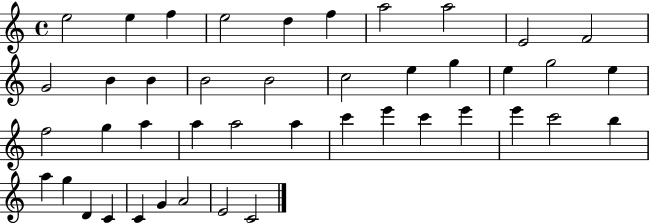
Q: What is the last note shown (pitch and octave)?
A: C4